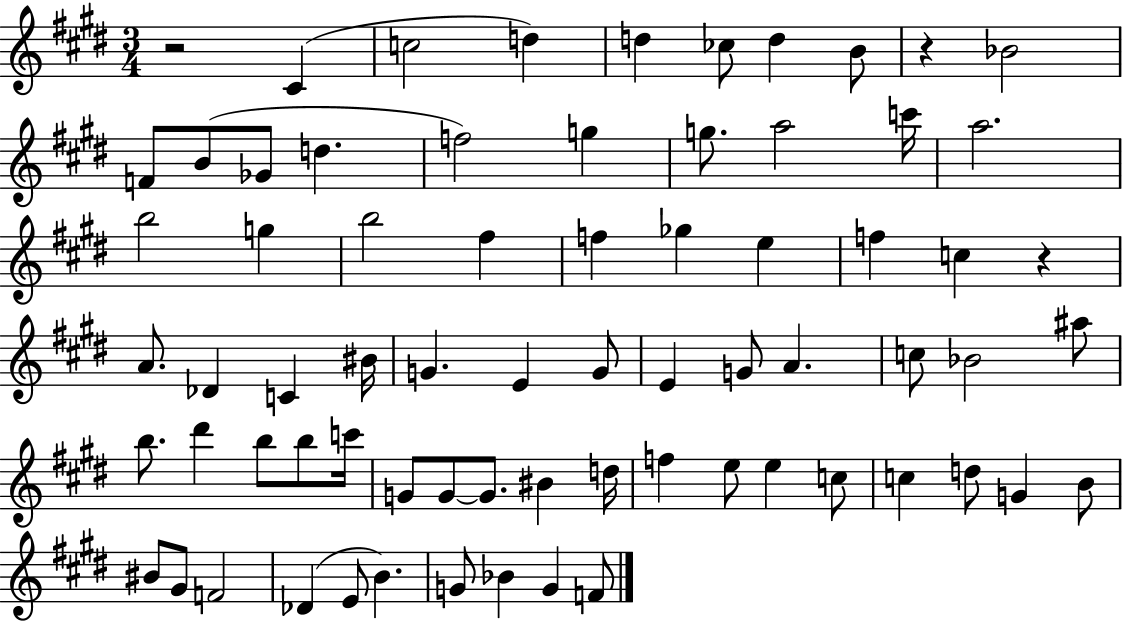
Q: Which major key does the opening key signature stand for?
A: E major